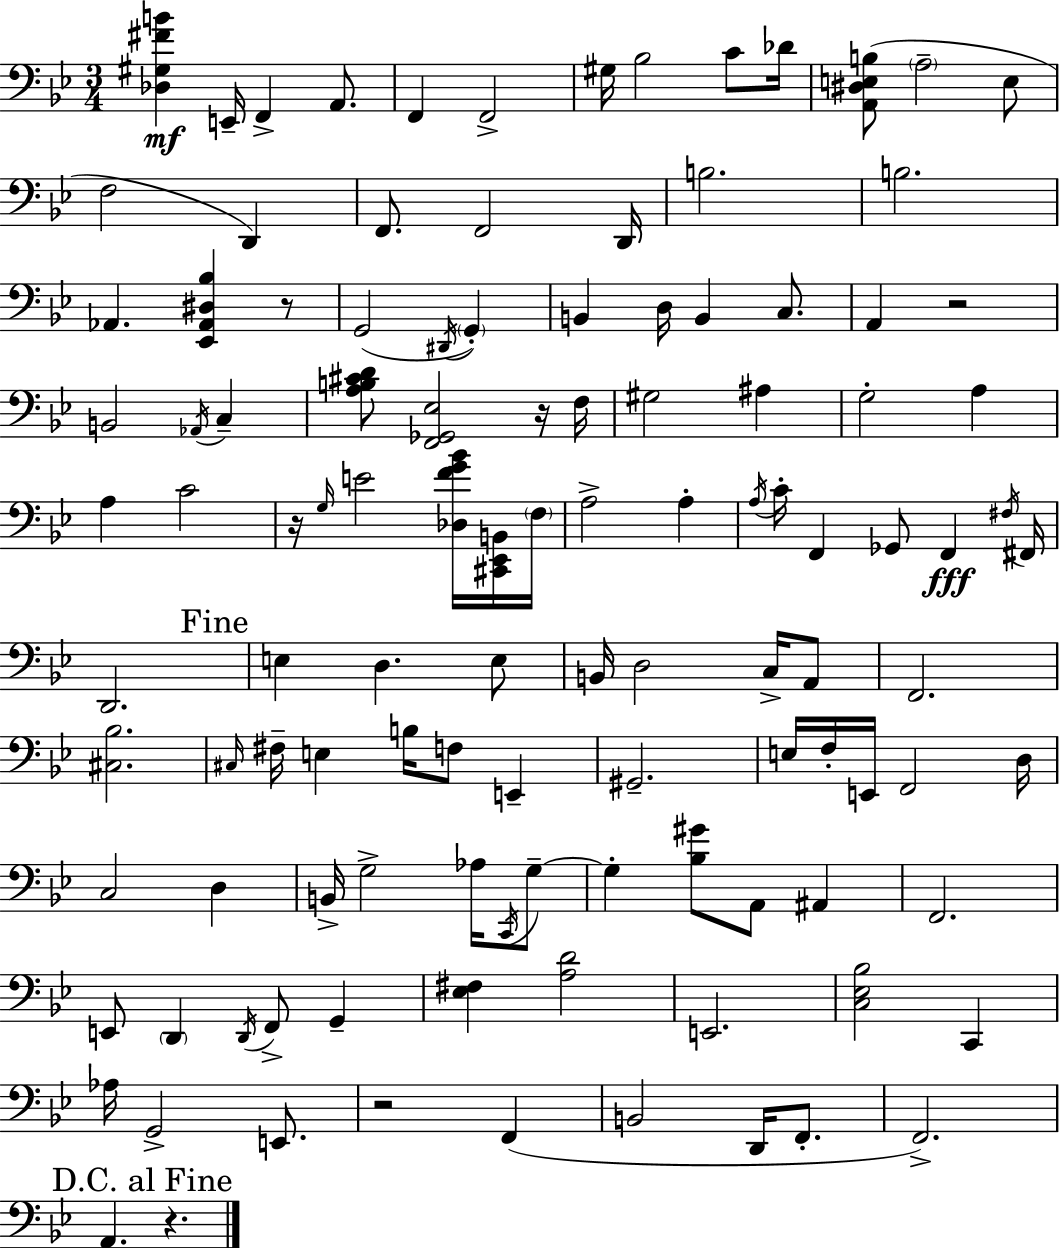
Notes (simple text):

[Db3,G#3,F#4,B4]/q E2/s F2/q A2/e. F2/q F2/h G#3/s Bb3/h C4/e Db4/s [A2,D#3,E3,B3]/e A3/h E3/e F3/h D2/q F2/e. F2/h D2/s B3/h. B3/h. Ab2/q. [Eb2,Ab2,D#3,Bb3]/q R/e G2/h {D#2/s} G2/q B2/q D3/s B2/q C3/e. A2/q R/h B2/h {Ab2/s} C3/q [A3,B3,C#4,D4]/e [F2,Gb2,Eb3]/h R/s F3/s G#3/h A#3/q G3/h A3/q A3/q C4/h R/s {G3/s} E4/h [Db3,F4,G4,Bb4]/s [C#2,Eb2,B2]/s F3/s A3/h A3/q {A3/s} C4/s F2/q Gb2/e F2/q {F#3/s} F#2/s D2/h. E3/q D3/q. E3/e B2/s D3/h C3/s A2/e F2/h. [C#3,Bb3]/h. {C#3/s} F#3/s E3/q B3/s F3/e E2/q G#2/h. E3/s F3/s E2/s F2/h D3/s C3/h D3/q B2/s G3/h Ab3/s {C2/s} G3/e G3/q [Bb3,G#4]/e A2/e A#2/q F2/h. E2/e D2/q {D2/s} F2/e G2/q [Eb3,F#3]/q [A3,D4]/h E2/h. [C3,Eb3,Bb3]/h C2/q Ab3/s G2/h E2/e. R/h F2/q B2/h D2/s F2/e. F2/h. A2/q. R/q.